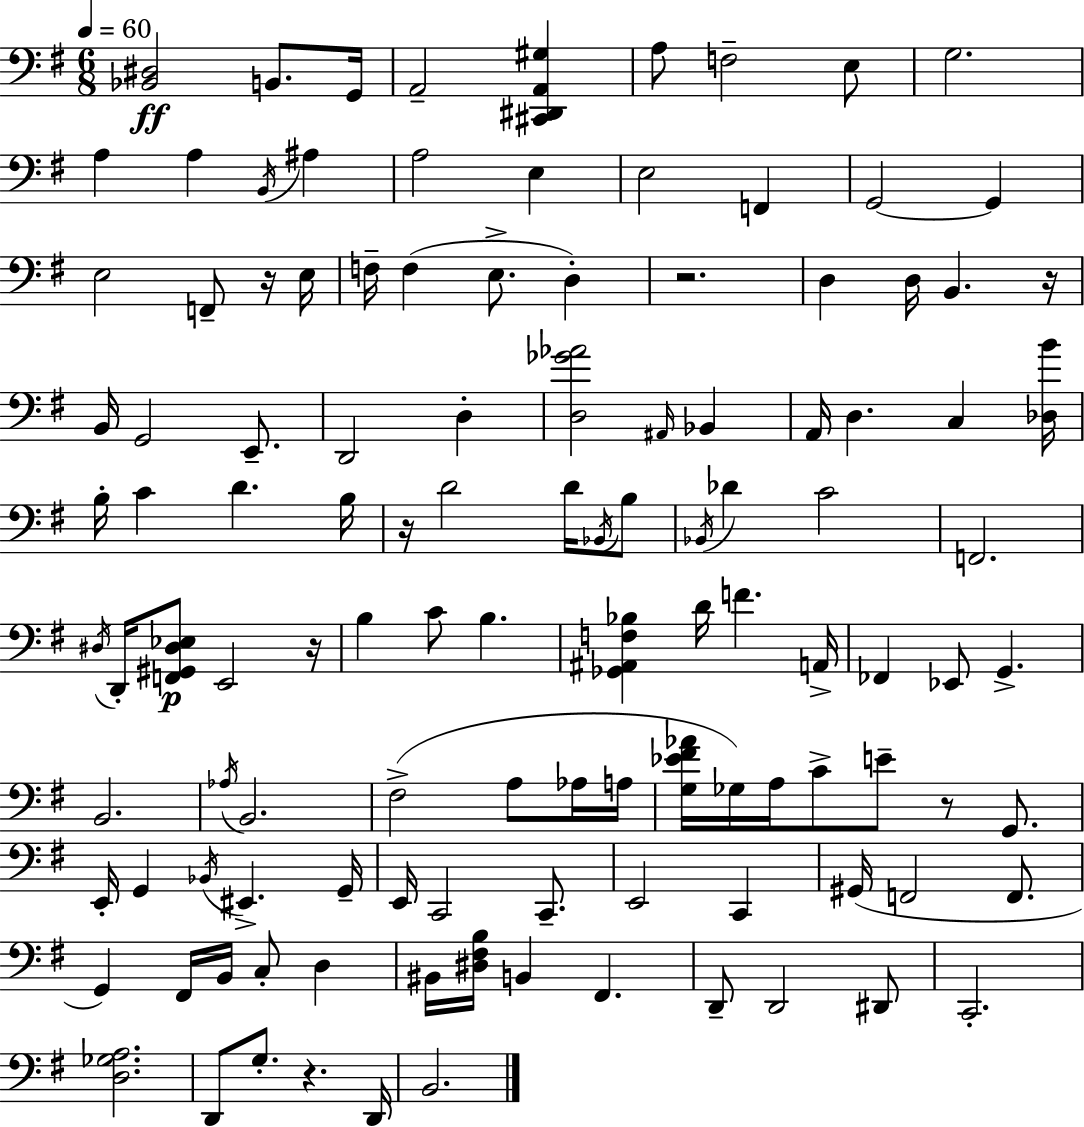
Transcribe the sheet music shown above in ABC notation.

X:1
T:
M:6/8
L:1/8
Q:1/4=60
K:Em clef=bass
!ff![_B,,^D,]4 =B,,3/2 G,,/2 | !tenuto!A,,4 [^C,,^D,,A,,^G,]2 | A, !tenuto!=F,4 E, | G,6 |
A,2 A,2 {/B,,/2} ^A,2 | A,4 E,2 | E,4 =F,,2 | G,,4- G,,2 |
E,4 !tenuto!=F,, z/2 E,/2 | !tenuto!=F,/2 (=F,2 !accent!E,3/2 .D,2) | z6 | D,2 D,/2 B,,3 z/2 |
B,,/2 G,,4 !tenuto!E,,3/2 | D,,4 .D,2 | [D,_G_A]4 {^A,,/2} _B,,2 | A,,/2 D,3 C,2 [_D,B]/2 |
.B,/2 C2 D3 B,/2 | z/2 D4 D/2 {/_B,,/2} =B, | {/_B,,/2} _D2 C4 | =F,,6 |
{/^D,/2} .=D,,/2 !p![=F,,^G,,^D,_E,] =E,,4 z/2 | B,2 C B,3 | [_G,,^A,,=F,_B,]2 D/2 =F3 !accent!=A,,/2 | _F,,2 _E,, !accent!G,,3 |
B,,6 | {/_A,/2} B,,6 | (!accent!F,4 A, _A,/2 =A,/2 | [G,_EF_A]/2 _G,/2) =A,/2 !accent!C !tenuto!=E z =G,,3/2 |
.E,,/2 G,,2 {/_B,,/2} !accent!^E,,3 !tenuto!G,,/2 | E,,/2 C,,4 !tenuto!C,,3/2 | E,,4 C,,2 | (^G,,/2 =F,,4 =F,,3/2 |
G,,2) F,,/2 B,,/2 .C, D,2 | ^B,,/2 [^D,F,=B,]/2 =B,,2 F,,3 | !tenuto!D,, D,,4 ^D,, | .C,,6 |
[D,_G,A,]6 | D,, .G,3/2 z3 D,,/2 | B,,6 |]